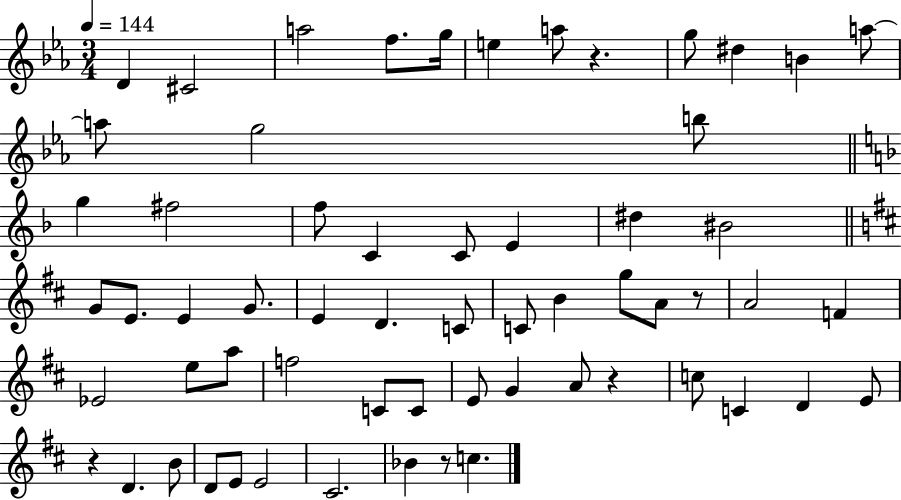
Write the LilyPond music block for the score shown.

{
  \clef treble
  \numericTimeSignature
  \time 3/4
  \key ees \major
  \tempo 4 = 144
  d'4 cis'2 | a''2 f''8. g''16 | e''4 a''8 r4. | g''8 dis''4 b'4 a''8~ | \break a''8 g''2 b''8 | \bar "||" \break \key f \major g''4 fis''2 | f''8 c'4 c'8 e'4 | dis''4 bis'2 | \bar "||" \break \key d \major g'8 e'8. e'4 g'8. | e'4 d'4. c'8 | c'8 b'4 g''8 a'8 r8 | a'2 f'4 | \break ees'2 e''8 a''8 | f''2 c'8 c'8 | e'8 g'4 a'8 r4 | c''8 c'4 d'4 e'8 | \break r4 d'4. b'8 | d'8 e'8 e'2 | cis'2. | bes'4 r8 c''4. | \break \bar "|."
}